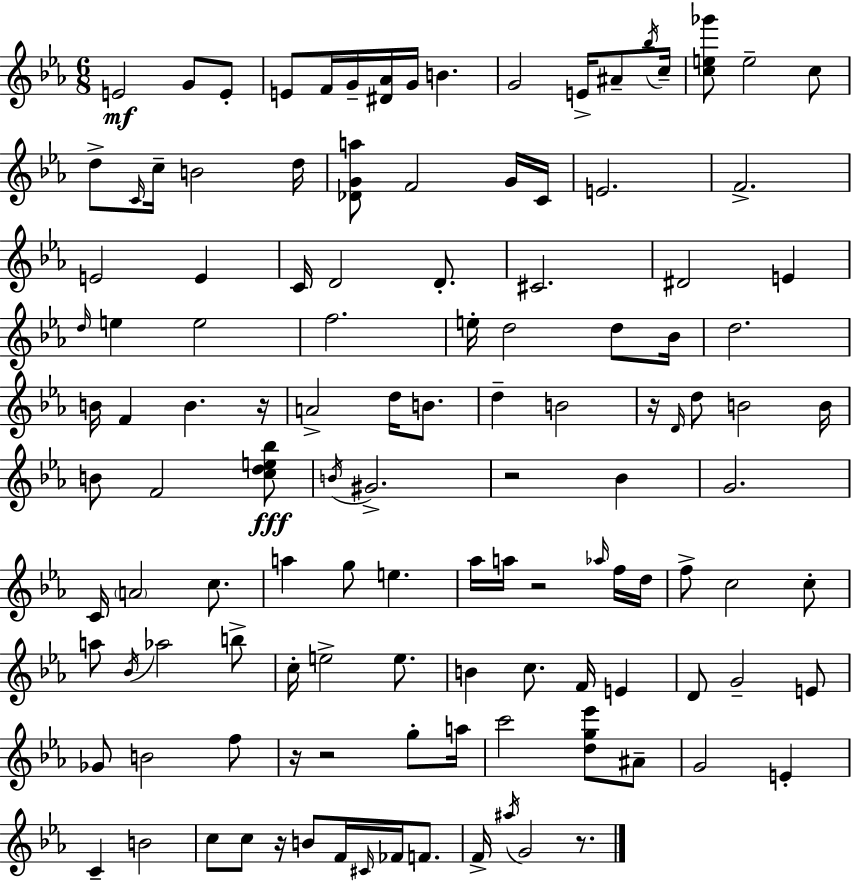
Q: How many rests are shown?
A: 8